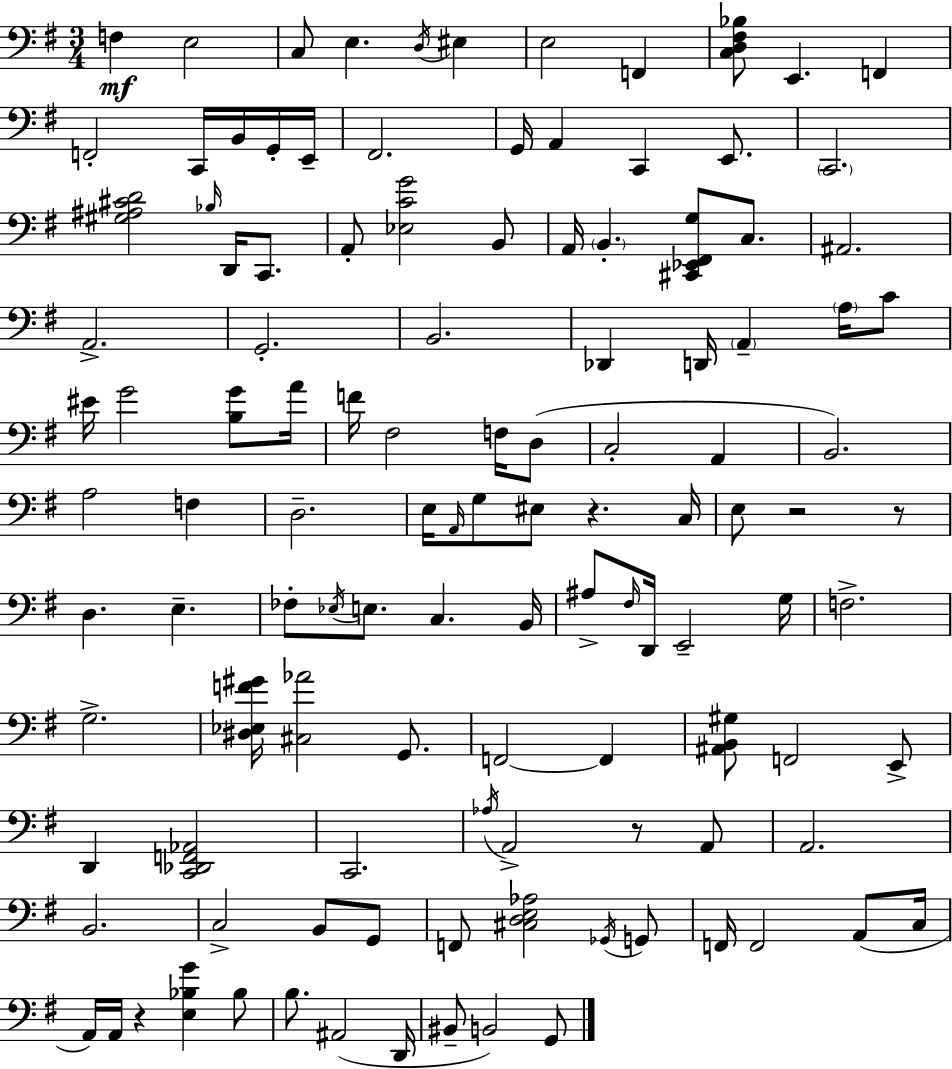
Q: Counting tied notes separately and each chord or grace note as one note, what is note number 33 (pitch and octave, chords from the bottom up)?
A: C3